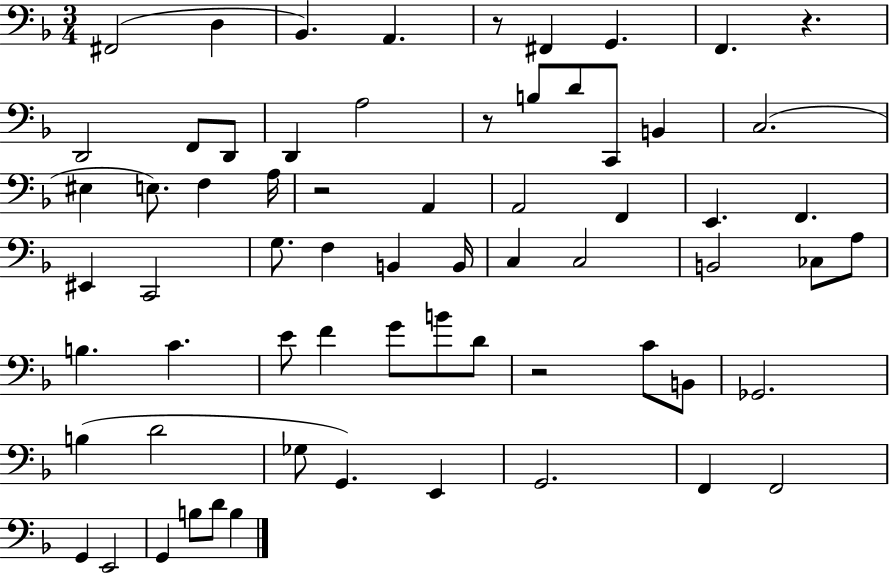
X:1
T:
M:3/4
L:1/8
K:F clef=bass
(^F,,4 D,2 | B,,3) A,,3 | z ^F,,2 G,,3 | F,,3 z3 |
D,,4 F,, D,, | D,,2 A,4 | z =B, D C,, =B,,2 | (C,6 |
^E,2 =E,3/2) F,2 A,/2 | z4 A,,2 | A,,4 F,,2 | E,,3 F,,3 |
^E,,2 C,,4 | G,3/2 F,2 =B,,2 =B,,/2 | C,2 C,4 | =B,,4 _C, A, |
=B,3 C3 | E F2 G =B D | z4 C =B,, | _G,,6 |
(=B,2 D4 | _G, =G,,3) E,,2 | G,,6 | F,,2 F,,4 |
G,,2 E,,4 | G,,2 =B, D =B,2 |]